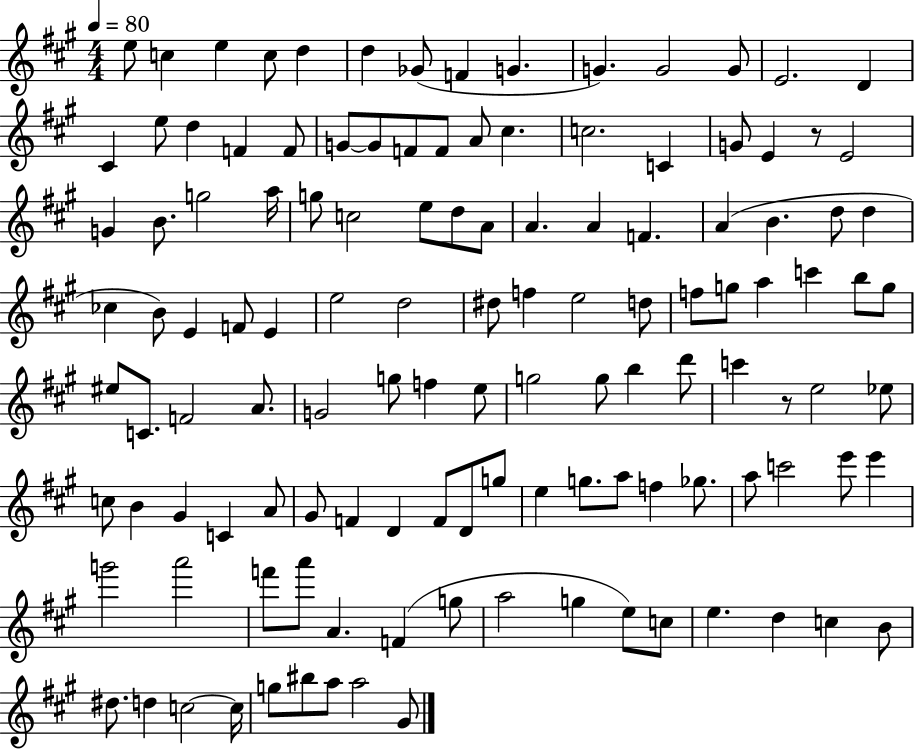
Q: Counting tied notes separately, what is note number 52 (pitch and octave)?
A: E5